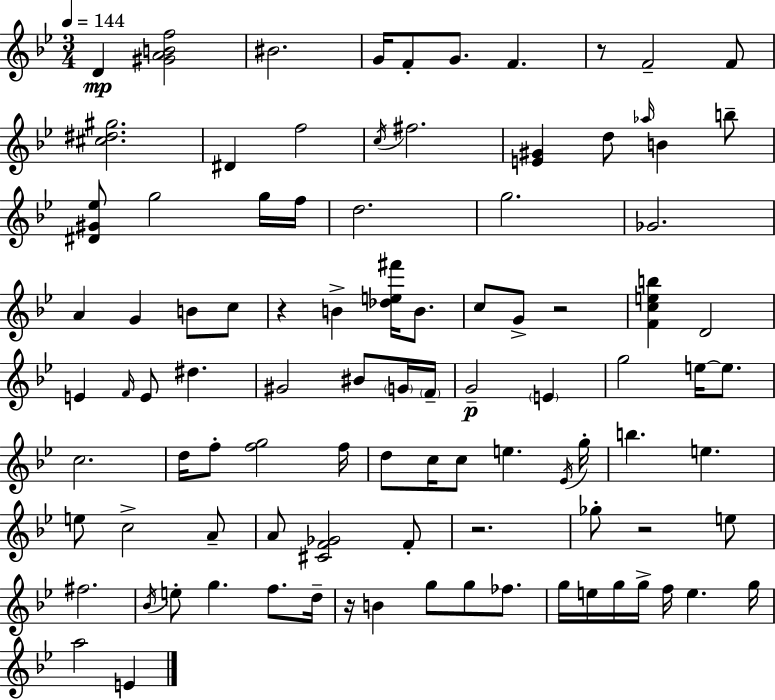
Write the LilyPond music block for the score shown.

{
  \clef treble
  \numericTimeSignature
  \time 3/4
  \key g \minor
  \tempo 4 = 144
  d'4\mp <gis' a' b' f''>2 | bis'2. | g'16 f'8-. g'8. f'4. | r8 f'2-- f'8 | \break <cis'' dis'' gis''>2. | dis'4 f''2 | \acciaccatura { c''16 } fis''2. | <e' gis'>4 d''8 \grace { aes''16 } b'4 b''8-- | \break <dis' gis' ees''>8 g''2 g''16 f''16 | d''2. | g''2. | ges'2. | \break a'4 g'4 b'8 c''8 | r4 b'4-> <des'' e'' fis'''>16 b'8. | c''8 g'8-> r2 | <f' c'' e'' b''>4 d'2 | \break e'4 \grace { f'16 } e'8 dis''4. | gis'2 bis'8 \parenthesize g'16 \parenthesize f'16-- | g'2--\p \parenthesize e'4 | g''2 e''16~ e''8. | \break c''2. | d''16 f''8-. <f'' g''>2 f''16 | d''8 c''16 c''8 e''4. \acciaccatura { ees'16 } g''16-. | b''4. e''4. | \break e''8 c''2-> a'8-- | a'8 <cis' f' ges'>2 f'8-. | r2. | ges''8-. r2 e''8 | \break fis''2. | \acciaccatura { bes'16 } e''8-. g''4. f''8. d''16-- | r16 b'4 g''8 g''8 fes''8. | g''16 e''16 g''16 g''16-> f''16 e''4. g''16 | \break a''2 e'4 | \bar "|."
}